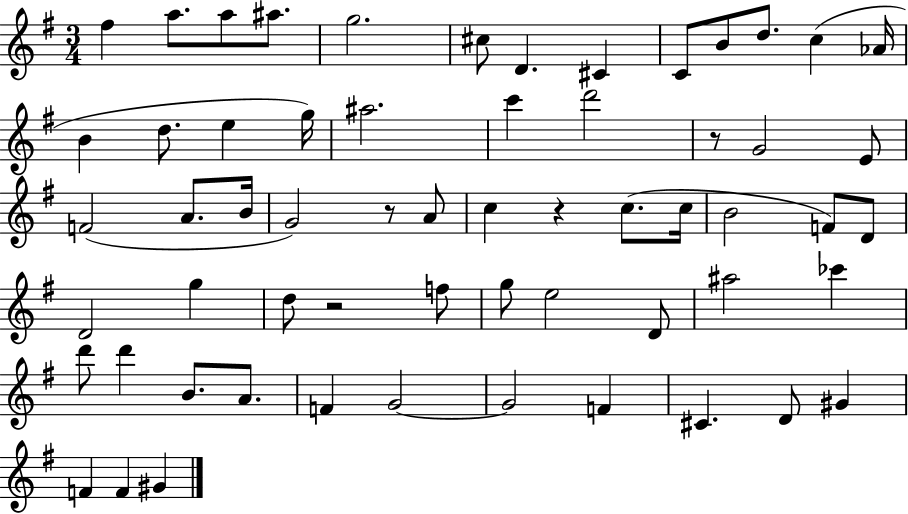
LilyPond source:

{
  \clef treble
  \numericTimeSignature
  \time 3/4
  \key g \major
  fis''4 a''8. a''8 ais''8. | g''2. | cis''8 d'4. cis'4 | c'8 b'8 d''8. c''4( aes'16 | \break b'4 d''8. e''4 g''16) | ais''2. | c'''4 d'''2 | r8 g'2 e'8 | \break f'2( a'8. b'16 | g'2) r8 a'8 | c''4 r4 c''8.( c''16 | b'2 f'8) d'8 | \break d'2 g''4 | d''8 r2 f''8 | g''8 e''2 d'8 | ais''2 ces'''4 | \break d'''8 d'''4 b'8. a'8. | f'4 g'2~ | g'2 f'4 | cis'4. d'8 gis'4 | \break f'4 f'4 gis'4 | \bar "|."
}